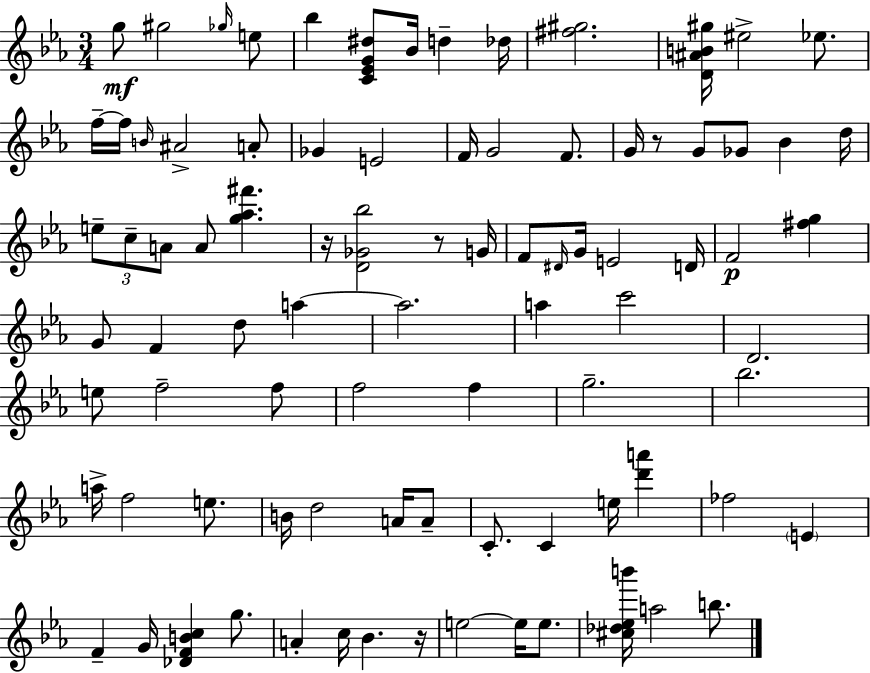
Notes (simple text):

G5/e G#5/h {Gb5/s} E5/e Bb5/q [C4,Eb4,G4,D#5]/e Bb4/s D5/q Db5/s [F#5,G#5]/h. [D4,A#4,B4,G#5]/s E#5/h Eb5/e. F5/s F5/s {B4/s} A#4/h A4/e Gb4/q E4/h F4/s G4/h F4/e. G4/s R/e G4/e Gb4/e Bb4/q D5/s 3(E5/e C5/e A4/e) A4/e [G5,Ab5,F#6]/q. R/s [D4,Gb4,Bb5]/h R/e G4/s F4/e {D#4/s} G4/s E4/h D4/s F4/h [F#5,G5]/q G4/e F4/q D5/e A5/q A5/h. A5/q C6/h D4/h. E5/e F5/h F5/e F5/h F5/q G5/h. Bb5/h. A5/s F5/h E5/e. B4/s D5/h A4/s A4/e C4/e. C4/q E5/s [D6,A6]/q Fb5/h E4/q F4/q G4/s [Db4,F4,B4,C5]/q G5/e. A4/q C5/s Bb4/q. R/s E5/h E5/s E5/e. [C#5,Db5,Eb5,B6]/s A5/h B5/e.